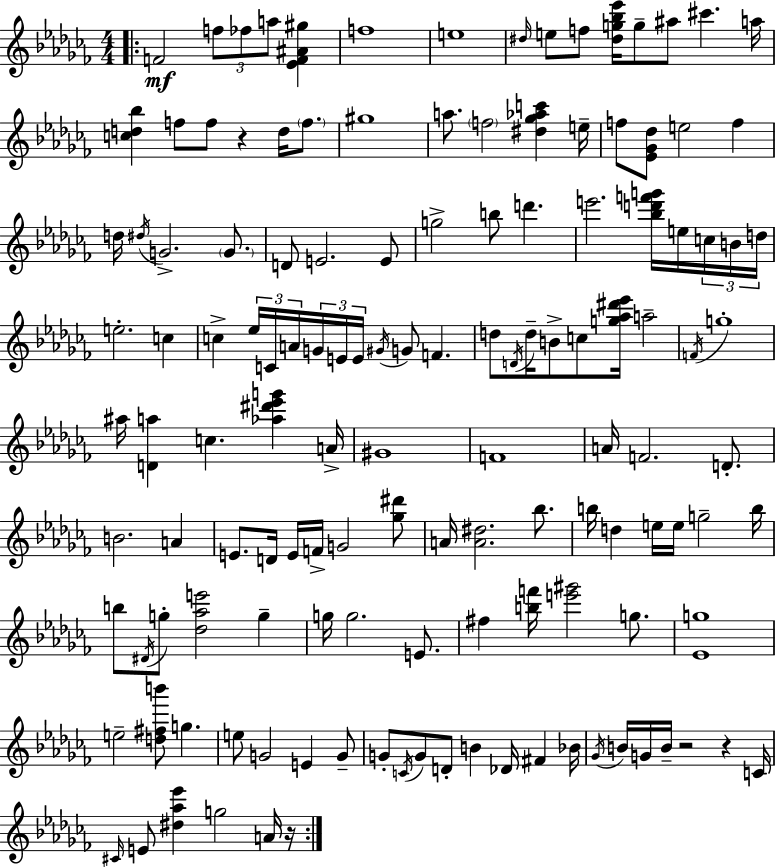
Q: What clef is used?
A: treble